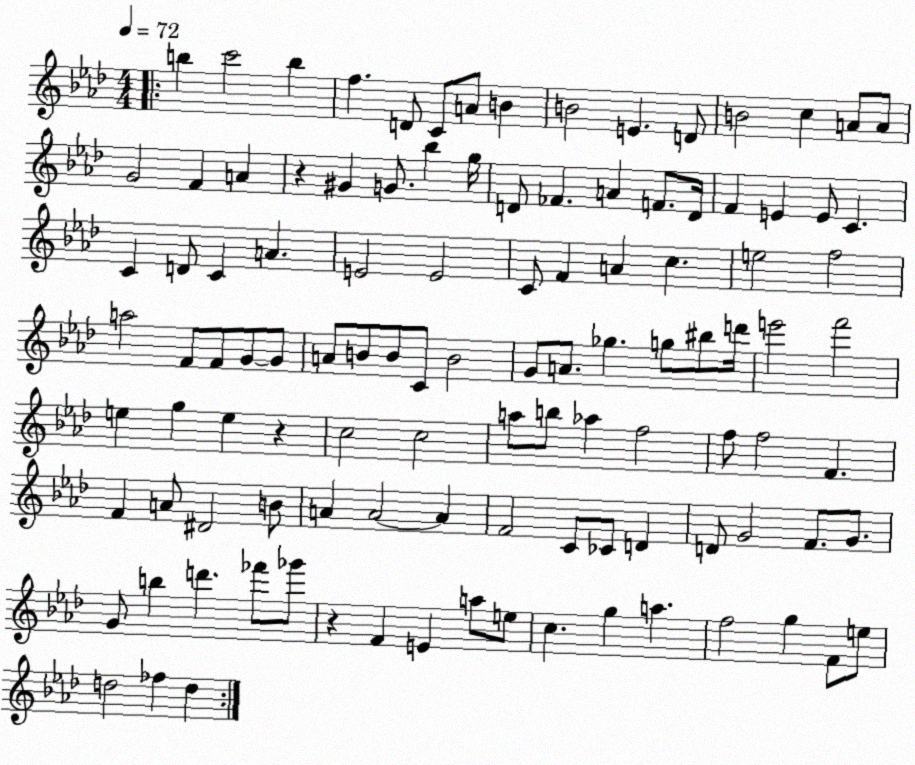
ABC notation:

X:1
T:
M:4/4
L:1/8
Q:1/4=72
K:Ab
|: =b2 c'4 =b2 | f3 =D C =A =B2 | =B4 =E3 =D | =B4 c2 =A =A |
G4 F2 =A2 | z2 ^G2 =G3/2 b2 =g/2 | =D _F3 =A2 =F3/2 =D/2 | F2 =E2 =E C3 |
C2 =D C2 =A3 | =E4 =E4 | C F2 =A2 c3 | =e4 f4 |
=a4 F F G- G | =A =B =B C =B4 | G =A3/2 _g3 =g ^b =d'/2 | =e'4 f'4 |
=e2 g2 =e2 z2 | c4 c4 | =a =b _a2 f4 | f f4 F3 |
F2 =A ^D4 =B | =A2 =A4- =A2 | F4 C _C =D2 | =D G4 F3/2 G3/2 |
G =b2 =d'3 _f' _g' | z2 F2 =E2 =a =e | c3 g2 =a3 | f4 g2 F =e |
=d4 _f2 =d2 :|